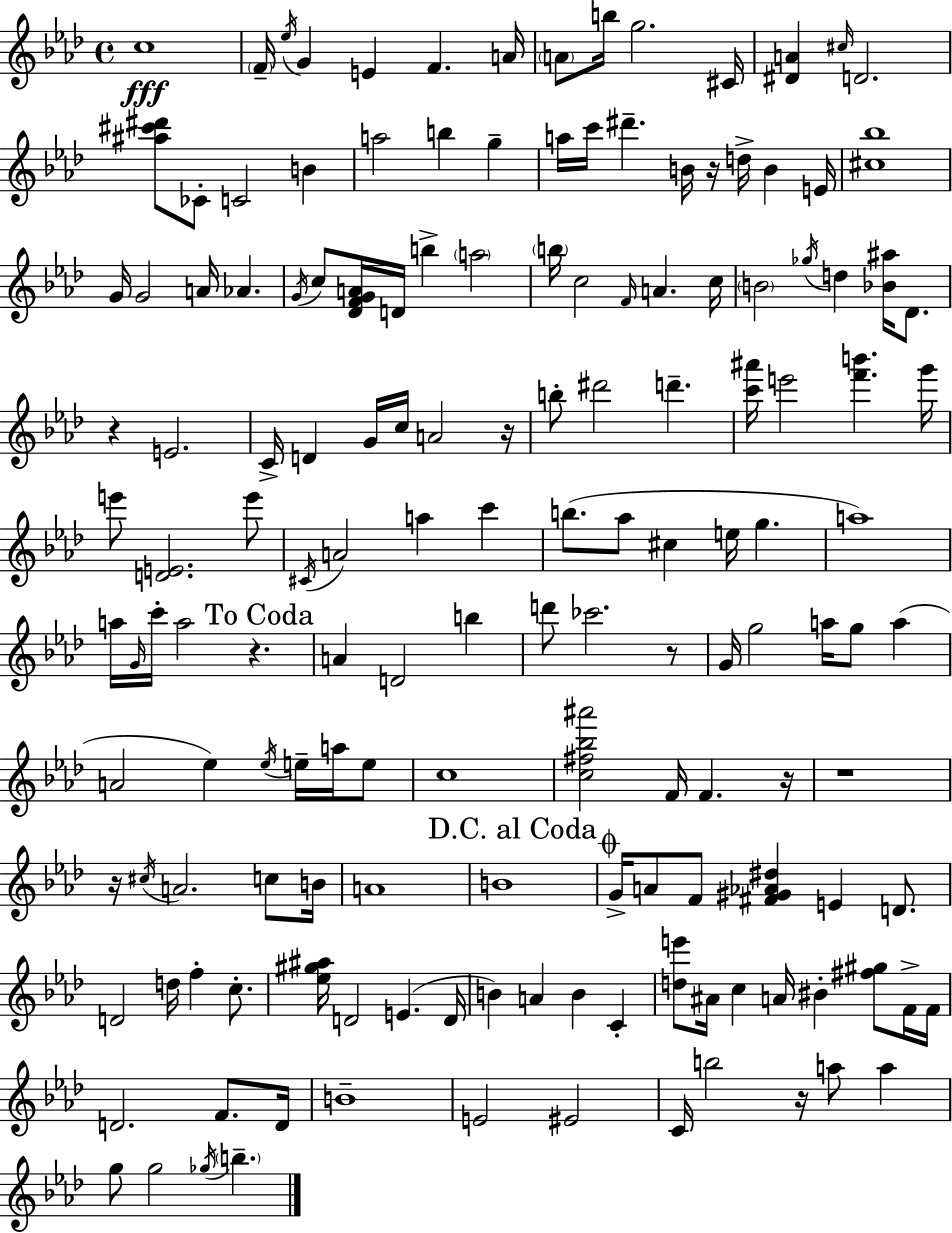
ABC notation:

X:1
T:
M:C
L:1/8
K:Fm
!fff!c8 | !tenuto!F/2 {/e/2} G2 =E2 F3 =A/2 | =A =b/2 g6 ^C/2 | [^D=A]2 {^c/2} =D6 |
[^a^c'^d'] ._C =C4 =B2 | =a4 =b2 !tenuto!g2 | =a/2 c'/2 !tenuto!^d'3 =B/2 z/2 !accent!=d/2 =B2 =E/2 | [^cb]8 |
G/2 G4 =A/2 _A3 | {/G/2} c [DFG=A]/2 =D/2 !accent!=b2 =a4 | =b/2 c4 {F/2} =A3 c/2 | =B4 {/_g/2} =d2 [_B^a]/2 _D3/2 |
z2 =E6 | !accent!C/2 =D2 G/2 c/2 =A4 z/2 | .=b ^d'4 !tenuto!=d'3 | [c'^a']/2 =e'4 [f'=b']3 g'/2 |
=e' [=D=E]6 =e' | {/^C/2} =A4 =a2 =c'2 | (=b3/2 a ^c2 =e/2 g3 | =a8) |
=a/2 {G/2} .c'/2 =a4 z3 "^To Coda"| =A2 =D4 =b2 | =d' _c'6 z | G/2 g4 =a/2 g (=a2 |
=A4 e2) {/e/2} !tenuto!=e/2 =a/2 =e | c8 | [c^fb^a']4 =F/2 =F3 z/2 | z8 |
z/2 {/^c/2} =A6 =c =B/2 | =A8 | =B8 "^D.C. al Coda"| !coda!!accent!G/2 =A F [^F^G_A^d]2 =E2 =D3/2 |
=D4 =d/2 .f2 .c3/2 | [e^g^a]/2 =D4 (=E3 =D/2 | =B2) =A2 =B2 .C2 | [=d=e'] ^A/2 c2 =A/2 .^B2 [^f^g] !accent!=F/2 =F/2 |
=D6 F3/2 =D/2 | !tenuto!=B8 | =E4 ^E4 | C/2 =b4 z/2 =a =a2 |
g g4 {/_g/2} !tenuto!=b3 |]